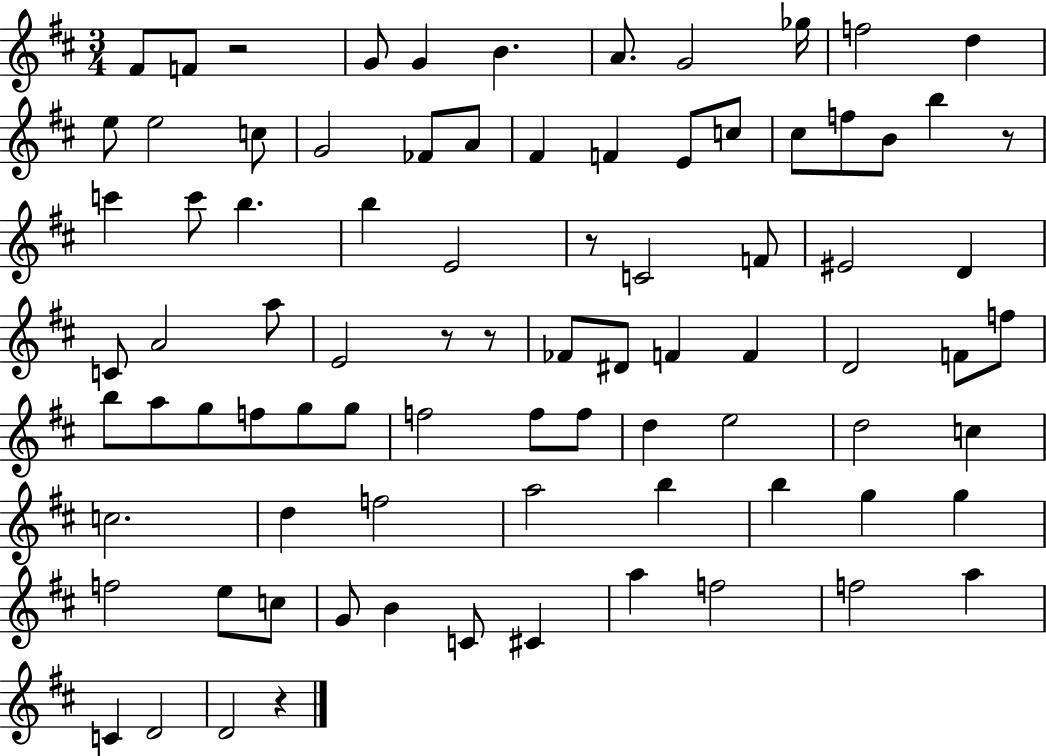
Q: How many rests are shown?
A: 6